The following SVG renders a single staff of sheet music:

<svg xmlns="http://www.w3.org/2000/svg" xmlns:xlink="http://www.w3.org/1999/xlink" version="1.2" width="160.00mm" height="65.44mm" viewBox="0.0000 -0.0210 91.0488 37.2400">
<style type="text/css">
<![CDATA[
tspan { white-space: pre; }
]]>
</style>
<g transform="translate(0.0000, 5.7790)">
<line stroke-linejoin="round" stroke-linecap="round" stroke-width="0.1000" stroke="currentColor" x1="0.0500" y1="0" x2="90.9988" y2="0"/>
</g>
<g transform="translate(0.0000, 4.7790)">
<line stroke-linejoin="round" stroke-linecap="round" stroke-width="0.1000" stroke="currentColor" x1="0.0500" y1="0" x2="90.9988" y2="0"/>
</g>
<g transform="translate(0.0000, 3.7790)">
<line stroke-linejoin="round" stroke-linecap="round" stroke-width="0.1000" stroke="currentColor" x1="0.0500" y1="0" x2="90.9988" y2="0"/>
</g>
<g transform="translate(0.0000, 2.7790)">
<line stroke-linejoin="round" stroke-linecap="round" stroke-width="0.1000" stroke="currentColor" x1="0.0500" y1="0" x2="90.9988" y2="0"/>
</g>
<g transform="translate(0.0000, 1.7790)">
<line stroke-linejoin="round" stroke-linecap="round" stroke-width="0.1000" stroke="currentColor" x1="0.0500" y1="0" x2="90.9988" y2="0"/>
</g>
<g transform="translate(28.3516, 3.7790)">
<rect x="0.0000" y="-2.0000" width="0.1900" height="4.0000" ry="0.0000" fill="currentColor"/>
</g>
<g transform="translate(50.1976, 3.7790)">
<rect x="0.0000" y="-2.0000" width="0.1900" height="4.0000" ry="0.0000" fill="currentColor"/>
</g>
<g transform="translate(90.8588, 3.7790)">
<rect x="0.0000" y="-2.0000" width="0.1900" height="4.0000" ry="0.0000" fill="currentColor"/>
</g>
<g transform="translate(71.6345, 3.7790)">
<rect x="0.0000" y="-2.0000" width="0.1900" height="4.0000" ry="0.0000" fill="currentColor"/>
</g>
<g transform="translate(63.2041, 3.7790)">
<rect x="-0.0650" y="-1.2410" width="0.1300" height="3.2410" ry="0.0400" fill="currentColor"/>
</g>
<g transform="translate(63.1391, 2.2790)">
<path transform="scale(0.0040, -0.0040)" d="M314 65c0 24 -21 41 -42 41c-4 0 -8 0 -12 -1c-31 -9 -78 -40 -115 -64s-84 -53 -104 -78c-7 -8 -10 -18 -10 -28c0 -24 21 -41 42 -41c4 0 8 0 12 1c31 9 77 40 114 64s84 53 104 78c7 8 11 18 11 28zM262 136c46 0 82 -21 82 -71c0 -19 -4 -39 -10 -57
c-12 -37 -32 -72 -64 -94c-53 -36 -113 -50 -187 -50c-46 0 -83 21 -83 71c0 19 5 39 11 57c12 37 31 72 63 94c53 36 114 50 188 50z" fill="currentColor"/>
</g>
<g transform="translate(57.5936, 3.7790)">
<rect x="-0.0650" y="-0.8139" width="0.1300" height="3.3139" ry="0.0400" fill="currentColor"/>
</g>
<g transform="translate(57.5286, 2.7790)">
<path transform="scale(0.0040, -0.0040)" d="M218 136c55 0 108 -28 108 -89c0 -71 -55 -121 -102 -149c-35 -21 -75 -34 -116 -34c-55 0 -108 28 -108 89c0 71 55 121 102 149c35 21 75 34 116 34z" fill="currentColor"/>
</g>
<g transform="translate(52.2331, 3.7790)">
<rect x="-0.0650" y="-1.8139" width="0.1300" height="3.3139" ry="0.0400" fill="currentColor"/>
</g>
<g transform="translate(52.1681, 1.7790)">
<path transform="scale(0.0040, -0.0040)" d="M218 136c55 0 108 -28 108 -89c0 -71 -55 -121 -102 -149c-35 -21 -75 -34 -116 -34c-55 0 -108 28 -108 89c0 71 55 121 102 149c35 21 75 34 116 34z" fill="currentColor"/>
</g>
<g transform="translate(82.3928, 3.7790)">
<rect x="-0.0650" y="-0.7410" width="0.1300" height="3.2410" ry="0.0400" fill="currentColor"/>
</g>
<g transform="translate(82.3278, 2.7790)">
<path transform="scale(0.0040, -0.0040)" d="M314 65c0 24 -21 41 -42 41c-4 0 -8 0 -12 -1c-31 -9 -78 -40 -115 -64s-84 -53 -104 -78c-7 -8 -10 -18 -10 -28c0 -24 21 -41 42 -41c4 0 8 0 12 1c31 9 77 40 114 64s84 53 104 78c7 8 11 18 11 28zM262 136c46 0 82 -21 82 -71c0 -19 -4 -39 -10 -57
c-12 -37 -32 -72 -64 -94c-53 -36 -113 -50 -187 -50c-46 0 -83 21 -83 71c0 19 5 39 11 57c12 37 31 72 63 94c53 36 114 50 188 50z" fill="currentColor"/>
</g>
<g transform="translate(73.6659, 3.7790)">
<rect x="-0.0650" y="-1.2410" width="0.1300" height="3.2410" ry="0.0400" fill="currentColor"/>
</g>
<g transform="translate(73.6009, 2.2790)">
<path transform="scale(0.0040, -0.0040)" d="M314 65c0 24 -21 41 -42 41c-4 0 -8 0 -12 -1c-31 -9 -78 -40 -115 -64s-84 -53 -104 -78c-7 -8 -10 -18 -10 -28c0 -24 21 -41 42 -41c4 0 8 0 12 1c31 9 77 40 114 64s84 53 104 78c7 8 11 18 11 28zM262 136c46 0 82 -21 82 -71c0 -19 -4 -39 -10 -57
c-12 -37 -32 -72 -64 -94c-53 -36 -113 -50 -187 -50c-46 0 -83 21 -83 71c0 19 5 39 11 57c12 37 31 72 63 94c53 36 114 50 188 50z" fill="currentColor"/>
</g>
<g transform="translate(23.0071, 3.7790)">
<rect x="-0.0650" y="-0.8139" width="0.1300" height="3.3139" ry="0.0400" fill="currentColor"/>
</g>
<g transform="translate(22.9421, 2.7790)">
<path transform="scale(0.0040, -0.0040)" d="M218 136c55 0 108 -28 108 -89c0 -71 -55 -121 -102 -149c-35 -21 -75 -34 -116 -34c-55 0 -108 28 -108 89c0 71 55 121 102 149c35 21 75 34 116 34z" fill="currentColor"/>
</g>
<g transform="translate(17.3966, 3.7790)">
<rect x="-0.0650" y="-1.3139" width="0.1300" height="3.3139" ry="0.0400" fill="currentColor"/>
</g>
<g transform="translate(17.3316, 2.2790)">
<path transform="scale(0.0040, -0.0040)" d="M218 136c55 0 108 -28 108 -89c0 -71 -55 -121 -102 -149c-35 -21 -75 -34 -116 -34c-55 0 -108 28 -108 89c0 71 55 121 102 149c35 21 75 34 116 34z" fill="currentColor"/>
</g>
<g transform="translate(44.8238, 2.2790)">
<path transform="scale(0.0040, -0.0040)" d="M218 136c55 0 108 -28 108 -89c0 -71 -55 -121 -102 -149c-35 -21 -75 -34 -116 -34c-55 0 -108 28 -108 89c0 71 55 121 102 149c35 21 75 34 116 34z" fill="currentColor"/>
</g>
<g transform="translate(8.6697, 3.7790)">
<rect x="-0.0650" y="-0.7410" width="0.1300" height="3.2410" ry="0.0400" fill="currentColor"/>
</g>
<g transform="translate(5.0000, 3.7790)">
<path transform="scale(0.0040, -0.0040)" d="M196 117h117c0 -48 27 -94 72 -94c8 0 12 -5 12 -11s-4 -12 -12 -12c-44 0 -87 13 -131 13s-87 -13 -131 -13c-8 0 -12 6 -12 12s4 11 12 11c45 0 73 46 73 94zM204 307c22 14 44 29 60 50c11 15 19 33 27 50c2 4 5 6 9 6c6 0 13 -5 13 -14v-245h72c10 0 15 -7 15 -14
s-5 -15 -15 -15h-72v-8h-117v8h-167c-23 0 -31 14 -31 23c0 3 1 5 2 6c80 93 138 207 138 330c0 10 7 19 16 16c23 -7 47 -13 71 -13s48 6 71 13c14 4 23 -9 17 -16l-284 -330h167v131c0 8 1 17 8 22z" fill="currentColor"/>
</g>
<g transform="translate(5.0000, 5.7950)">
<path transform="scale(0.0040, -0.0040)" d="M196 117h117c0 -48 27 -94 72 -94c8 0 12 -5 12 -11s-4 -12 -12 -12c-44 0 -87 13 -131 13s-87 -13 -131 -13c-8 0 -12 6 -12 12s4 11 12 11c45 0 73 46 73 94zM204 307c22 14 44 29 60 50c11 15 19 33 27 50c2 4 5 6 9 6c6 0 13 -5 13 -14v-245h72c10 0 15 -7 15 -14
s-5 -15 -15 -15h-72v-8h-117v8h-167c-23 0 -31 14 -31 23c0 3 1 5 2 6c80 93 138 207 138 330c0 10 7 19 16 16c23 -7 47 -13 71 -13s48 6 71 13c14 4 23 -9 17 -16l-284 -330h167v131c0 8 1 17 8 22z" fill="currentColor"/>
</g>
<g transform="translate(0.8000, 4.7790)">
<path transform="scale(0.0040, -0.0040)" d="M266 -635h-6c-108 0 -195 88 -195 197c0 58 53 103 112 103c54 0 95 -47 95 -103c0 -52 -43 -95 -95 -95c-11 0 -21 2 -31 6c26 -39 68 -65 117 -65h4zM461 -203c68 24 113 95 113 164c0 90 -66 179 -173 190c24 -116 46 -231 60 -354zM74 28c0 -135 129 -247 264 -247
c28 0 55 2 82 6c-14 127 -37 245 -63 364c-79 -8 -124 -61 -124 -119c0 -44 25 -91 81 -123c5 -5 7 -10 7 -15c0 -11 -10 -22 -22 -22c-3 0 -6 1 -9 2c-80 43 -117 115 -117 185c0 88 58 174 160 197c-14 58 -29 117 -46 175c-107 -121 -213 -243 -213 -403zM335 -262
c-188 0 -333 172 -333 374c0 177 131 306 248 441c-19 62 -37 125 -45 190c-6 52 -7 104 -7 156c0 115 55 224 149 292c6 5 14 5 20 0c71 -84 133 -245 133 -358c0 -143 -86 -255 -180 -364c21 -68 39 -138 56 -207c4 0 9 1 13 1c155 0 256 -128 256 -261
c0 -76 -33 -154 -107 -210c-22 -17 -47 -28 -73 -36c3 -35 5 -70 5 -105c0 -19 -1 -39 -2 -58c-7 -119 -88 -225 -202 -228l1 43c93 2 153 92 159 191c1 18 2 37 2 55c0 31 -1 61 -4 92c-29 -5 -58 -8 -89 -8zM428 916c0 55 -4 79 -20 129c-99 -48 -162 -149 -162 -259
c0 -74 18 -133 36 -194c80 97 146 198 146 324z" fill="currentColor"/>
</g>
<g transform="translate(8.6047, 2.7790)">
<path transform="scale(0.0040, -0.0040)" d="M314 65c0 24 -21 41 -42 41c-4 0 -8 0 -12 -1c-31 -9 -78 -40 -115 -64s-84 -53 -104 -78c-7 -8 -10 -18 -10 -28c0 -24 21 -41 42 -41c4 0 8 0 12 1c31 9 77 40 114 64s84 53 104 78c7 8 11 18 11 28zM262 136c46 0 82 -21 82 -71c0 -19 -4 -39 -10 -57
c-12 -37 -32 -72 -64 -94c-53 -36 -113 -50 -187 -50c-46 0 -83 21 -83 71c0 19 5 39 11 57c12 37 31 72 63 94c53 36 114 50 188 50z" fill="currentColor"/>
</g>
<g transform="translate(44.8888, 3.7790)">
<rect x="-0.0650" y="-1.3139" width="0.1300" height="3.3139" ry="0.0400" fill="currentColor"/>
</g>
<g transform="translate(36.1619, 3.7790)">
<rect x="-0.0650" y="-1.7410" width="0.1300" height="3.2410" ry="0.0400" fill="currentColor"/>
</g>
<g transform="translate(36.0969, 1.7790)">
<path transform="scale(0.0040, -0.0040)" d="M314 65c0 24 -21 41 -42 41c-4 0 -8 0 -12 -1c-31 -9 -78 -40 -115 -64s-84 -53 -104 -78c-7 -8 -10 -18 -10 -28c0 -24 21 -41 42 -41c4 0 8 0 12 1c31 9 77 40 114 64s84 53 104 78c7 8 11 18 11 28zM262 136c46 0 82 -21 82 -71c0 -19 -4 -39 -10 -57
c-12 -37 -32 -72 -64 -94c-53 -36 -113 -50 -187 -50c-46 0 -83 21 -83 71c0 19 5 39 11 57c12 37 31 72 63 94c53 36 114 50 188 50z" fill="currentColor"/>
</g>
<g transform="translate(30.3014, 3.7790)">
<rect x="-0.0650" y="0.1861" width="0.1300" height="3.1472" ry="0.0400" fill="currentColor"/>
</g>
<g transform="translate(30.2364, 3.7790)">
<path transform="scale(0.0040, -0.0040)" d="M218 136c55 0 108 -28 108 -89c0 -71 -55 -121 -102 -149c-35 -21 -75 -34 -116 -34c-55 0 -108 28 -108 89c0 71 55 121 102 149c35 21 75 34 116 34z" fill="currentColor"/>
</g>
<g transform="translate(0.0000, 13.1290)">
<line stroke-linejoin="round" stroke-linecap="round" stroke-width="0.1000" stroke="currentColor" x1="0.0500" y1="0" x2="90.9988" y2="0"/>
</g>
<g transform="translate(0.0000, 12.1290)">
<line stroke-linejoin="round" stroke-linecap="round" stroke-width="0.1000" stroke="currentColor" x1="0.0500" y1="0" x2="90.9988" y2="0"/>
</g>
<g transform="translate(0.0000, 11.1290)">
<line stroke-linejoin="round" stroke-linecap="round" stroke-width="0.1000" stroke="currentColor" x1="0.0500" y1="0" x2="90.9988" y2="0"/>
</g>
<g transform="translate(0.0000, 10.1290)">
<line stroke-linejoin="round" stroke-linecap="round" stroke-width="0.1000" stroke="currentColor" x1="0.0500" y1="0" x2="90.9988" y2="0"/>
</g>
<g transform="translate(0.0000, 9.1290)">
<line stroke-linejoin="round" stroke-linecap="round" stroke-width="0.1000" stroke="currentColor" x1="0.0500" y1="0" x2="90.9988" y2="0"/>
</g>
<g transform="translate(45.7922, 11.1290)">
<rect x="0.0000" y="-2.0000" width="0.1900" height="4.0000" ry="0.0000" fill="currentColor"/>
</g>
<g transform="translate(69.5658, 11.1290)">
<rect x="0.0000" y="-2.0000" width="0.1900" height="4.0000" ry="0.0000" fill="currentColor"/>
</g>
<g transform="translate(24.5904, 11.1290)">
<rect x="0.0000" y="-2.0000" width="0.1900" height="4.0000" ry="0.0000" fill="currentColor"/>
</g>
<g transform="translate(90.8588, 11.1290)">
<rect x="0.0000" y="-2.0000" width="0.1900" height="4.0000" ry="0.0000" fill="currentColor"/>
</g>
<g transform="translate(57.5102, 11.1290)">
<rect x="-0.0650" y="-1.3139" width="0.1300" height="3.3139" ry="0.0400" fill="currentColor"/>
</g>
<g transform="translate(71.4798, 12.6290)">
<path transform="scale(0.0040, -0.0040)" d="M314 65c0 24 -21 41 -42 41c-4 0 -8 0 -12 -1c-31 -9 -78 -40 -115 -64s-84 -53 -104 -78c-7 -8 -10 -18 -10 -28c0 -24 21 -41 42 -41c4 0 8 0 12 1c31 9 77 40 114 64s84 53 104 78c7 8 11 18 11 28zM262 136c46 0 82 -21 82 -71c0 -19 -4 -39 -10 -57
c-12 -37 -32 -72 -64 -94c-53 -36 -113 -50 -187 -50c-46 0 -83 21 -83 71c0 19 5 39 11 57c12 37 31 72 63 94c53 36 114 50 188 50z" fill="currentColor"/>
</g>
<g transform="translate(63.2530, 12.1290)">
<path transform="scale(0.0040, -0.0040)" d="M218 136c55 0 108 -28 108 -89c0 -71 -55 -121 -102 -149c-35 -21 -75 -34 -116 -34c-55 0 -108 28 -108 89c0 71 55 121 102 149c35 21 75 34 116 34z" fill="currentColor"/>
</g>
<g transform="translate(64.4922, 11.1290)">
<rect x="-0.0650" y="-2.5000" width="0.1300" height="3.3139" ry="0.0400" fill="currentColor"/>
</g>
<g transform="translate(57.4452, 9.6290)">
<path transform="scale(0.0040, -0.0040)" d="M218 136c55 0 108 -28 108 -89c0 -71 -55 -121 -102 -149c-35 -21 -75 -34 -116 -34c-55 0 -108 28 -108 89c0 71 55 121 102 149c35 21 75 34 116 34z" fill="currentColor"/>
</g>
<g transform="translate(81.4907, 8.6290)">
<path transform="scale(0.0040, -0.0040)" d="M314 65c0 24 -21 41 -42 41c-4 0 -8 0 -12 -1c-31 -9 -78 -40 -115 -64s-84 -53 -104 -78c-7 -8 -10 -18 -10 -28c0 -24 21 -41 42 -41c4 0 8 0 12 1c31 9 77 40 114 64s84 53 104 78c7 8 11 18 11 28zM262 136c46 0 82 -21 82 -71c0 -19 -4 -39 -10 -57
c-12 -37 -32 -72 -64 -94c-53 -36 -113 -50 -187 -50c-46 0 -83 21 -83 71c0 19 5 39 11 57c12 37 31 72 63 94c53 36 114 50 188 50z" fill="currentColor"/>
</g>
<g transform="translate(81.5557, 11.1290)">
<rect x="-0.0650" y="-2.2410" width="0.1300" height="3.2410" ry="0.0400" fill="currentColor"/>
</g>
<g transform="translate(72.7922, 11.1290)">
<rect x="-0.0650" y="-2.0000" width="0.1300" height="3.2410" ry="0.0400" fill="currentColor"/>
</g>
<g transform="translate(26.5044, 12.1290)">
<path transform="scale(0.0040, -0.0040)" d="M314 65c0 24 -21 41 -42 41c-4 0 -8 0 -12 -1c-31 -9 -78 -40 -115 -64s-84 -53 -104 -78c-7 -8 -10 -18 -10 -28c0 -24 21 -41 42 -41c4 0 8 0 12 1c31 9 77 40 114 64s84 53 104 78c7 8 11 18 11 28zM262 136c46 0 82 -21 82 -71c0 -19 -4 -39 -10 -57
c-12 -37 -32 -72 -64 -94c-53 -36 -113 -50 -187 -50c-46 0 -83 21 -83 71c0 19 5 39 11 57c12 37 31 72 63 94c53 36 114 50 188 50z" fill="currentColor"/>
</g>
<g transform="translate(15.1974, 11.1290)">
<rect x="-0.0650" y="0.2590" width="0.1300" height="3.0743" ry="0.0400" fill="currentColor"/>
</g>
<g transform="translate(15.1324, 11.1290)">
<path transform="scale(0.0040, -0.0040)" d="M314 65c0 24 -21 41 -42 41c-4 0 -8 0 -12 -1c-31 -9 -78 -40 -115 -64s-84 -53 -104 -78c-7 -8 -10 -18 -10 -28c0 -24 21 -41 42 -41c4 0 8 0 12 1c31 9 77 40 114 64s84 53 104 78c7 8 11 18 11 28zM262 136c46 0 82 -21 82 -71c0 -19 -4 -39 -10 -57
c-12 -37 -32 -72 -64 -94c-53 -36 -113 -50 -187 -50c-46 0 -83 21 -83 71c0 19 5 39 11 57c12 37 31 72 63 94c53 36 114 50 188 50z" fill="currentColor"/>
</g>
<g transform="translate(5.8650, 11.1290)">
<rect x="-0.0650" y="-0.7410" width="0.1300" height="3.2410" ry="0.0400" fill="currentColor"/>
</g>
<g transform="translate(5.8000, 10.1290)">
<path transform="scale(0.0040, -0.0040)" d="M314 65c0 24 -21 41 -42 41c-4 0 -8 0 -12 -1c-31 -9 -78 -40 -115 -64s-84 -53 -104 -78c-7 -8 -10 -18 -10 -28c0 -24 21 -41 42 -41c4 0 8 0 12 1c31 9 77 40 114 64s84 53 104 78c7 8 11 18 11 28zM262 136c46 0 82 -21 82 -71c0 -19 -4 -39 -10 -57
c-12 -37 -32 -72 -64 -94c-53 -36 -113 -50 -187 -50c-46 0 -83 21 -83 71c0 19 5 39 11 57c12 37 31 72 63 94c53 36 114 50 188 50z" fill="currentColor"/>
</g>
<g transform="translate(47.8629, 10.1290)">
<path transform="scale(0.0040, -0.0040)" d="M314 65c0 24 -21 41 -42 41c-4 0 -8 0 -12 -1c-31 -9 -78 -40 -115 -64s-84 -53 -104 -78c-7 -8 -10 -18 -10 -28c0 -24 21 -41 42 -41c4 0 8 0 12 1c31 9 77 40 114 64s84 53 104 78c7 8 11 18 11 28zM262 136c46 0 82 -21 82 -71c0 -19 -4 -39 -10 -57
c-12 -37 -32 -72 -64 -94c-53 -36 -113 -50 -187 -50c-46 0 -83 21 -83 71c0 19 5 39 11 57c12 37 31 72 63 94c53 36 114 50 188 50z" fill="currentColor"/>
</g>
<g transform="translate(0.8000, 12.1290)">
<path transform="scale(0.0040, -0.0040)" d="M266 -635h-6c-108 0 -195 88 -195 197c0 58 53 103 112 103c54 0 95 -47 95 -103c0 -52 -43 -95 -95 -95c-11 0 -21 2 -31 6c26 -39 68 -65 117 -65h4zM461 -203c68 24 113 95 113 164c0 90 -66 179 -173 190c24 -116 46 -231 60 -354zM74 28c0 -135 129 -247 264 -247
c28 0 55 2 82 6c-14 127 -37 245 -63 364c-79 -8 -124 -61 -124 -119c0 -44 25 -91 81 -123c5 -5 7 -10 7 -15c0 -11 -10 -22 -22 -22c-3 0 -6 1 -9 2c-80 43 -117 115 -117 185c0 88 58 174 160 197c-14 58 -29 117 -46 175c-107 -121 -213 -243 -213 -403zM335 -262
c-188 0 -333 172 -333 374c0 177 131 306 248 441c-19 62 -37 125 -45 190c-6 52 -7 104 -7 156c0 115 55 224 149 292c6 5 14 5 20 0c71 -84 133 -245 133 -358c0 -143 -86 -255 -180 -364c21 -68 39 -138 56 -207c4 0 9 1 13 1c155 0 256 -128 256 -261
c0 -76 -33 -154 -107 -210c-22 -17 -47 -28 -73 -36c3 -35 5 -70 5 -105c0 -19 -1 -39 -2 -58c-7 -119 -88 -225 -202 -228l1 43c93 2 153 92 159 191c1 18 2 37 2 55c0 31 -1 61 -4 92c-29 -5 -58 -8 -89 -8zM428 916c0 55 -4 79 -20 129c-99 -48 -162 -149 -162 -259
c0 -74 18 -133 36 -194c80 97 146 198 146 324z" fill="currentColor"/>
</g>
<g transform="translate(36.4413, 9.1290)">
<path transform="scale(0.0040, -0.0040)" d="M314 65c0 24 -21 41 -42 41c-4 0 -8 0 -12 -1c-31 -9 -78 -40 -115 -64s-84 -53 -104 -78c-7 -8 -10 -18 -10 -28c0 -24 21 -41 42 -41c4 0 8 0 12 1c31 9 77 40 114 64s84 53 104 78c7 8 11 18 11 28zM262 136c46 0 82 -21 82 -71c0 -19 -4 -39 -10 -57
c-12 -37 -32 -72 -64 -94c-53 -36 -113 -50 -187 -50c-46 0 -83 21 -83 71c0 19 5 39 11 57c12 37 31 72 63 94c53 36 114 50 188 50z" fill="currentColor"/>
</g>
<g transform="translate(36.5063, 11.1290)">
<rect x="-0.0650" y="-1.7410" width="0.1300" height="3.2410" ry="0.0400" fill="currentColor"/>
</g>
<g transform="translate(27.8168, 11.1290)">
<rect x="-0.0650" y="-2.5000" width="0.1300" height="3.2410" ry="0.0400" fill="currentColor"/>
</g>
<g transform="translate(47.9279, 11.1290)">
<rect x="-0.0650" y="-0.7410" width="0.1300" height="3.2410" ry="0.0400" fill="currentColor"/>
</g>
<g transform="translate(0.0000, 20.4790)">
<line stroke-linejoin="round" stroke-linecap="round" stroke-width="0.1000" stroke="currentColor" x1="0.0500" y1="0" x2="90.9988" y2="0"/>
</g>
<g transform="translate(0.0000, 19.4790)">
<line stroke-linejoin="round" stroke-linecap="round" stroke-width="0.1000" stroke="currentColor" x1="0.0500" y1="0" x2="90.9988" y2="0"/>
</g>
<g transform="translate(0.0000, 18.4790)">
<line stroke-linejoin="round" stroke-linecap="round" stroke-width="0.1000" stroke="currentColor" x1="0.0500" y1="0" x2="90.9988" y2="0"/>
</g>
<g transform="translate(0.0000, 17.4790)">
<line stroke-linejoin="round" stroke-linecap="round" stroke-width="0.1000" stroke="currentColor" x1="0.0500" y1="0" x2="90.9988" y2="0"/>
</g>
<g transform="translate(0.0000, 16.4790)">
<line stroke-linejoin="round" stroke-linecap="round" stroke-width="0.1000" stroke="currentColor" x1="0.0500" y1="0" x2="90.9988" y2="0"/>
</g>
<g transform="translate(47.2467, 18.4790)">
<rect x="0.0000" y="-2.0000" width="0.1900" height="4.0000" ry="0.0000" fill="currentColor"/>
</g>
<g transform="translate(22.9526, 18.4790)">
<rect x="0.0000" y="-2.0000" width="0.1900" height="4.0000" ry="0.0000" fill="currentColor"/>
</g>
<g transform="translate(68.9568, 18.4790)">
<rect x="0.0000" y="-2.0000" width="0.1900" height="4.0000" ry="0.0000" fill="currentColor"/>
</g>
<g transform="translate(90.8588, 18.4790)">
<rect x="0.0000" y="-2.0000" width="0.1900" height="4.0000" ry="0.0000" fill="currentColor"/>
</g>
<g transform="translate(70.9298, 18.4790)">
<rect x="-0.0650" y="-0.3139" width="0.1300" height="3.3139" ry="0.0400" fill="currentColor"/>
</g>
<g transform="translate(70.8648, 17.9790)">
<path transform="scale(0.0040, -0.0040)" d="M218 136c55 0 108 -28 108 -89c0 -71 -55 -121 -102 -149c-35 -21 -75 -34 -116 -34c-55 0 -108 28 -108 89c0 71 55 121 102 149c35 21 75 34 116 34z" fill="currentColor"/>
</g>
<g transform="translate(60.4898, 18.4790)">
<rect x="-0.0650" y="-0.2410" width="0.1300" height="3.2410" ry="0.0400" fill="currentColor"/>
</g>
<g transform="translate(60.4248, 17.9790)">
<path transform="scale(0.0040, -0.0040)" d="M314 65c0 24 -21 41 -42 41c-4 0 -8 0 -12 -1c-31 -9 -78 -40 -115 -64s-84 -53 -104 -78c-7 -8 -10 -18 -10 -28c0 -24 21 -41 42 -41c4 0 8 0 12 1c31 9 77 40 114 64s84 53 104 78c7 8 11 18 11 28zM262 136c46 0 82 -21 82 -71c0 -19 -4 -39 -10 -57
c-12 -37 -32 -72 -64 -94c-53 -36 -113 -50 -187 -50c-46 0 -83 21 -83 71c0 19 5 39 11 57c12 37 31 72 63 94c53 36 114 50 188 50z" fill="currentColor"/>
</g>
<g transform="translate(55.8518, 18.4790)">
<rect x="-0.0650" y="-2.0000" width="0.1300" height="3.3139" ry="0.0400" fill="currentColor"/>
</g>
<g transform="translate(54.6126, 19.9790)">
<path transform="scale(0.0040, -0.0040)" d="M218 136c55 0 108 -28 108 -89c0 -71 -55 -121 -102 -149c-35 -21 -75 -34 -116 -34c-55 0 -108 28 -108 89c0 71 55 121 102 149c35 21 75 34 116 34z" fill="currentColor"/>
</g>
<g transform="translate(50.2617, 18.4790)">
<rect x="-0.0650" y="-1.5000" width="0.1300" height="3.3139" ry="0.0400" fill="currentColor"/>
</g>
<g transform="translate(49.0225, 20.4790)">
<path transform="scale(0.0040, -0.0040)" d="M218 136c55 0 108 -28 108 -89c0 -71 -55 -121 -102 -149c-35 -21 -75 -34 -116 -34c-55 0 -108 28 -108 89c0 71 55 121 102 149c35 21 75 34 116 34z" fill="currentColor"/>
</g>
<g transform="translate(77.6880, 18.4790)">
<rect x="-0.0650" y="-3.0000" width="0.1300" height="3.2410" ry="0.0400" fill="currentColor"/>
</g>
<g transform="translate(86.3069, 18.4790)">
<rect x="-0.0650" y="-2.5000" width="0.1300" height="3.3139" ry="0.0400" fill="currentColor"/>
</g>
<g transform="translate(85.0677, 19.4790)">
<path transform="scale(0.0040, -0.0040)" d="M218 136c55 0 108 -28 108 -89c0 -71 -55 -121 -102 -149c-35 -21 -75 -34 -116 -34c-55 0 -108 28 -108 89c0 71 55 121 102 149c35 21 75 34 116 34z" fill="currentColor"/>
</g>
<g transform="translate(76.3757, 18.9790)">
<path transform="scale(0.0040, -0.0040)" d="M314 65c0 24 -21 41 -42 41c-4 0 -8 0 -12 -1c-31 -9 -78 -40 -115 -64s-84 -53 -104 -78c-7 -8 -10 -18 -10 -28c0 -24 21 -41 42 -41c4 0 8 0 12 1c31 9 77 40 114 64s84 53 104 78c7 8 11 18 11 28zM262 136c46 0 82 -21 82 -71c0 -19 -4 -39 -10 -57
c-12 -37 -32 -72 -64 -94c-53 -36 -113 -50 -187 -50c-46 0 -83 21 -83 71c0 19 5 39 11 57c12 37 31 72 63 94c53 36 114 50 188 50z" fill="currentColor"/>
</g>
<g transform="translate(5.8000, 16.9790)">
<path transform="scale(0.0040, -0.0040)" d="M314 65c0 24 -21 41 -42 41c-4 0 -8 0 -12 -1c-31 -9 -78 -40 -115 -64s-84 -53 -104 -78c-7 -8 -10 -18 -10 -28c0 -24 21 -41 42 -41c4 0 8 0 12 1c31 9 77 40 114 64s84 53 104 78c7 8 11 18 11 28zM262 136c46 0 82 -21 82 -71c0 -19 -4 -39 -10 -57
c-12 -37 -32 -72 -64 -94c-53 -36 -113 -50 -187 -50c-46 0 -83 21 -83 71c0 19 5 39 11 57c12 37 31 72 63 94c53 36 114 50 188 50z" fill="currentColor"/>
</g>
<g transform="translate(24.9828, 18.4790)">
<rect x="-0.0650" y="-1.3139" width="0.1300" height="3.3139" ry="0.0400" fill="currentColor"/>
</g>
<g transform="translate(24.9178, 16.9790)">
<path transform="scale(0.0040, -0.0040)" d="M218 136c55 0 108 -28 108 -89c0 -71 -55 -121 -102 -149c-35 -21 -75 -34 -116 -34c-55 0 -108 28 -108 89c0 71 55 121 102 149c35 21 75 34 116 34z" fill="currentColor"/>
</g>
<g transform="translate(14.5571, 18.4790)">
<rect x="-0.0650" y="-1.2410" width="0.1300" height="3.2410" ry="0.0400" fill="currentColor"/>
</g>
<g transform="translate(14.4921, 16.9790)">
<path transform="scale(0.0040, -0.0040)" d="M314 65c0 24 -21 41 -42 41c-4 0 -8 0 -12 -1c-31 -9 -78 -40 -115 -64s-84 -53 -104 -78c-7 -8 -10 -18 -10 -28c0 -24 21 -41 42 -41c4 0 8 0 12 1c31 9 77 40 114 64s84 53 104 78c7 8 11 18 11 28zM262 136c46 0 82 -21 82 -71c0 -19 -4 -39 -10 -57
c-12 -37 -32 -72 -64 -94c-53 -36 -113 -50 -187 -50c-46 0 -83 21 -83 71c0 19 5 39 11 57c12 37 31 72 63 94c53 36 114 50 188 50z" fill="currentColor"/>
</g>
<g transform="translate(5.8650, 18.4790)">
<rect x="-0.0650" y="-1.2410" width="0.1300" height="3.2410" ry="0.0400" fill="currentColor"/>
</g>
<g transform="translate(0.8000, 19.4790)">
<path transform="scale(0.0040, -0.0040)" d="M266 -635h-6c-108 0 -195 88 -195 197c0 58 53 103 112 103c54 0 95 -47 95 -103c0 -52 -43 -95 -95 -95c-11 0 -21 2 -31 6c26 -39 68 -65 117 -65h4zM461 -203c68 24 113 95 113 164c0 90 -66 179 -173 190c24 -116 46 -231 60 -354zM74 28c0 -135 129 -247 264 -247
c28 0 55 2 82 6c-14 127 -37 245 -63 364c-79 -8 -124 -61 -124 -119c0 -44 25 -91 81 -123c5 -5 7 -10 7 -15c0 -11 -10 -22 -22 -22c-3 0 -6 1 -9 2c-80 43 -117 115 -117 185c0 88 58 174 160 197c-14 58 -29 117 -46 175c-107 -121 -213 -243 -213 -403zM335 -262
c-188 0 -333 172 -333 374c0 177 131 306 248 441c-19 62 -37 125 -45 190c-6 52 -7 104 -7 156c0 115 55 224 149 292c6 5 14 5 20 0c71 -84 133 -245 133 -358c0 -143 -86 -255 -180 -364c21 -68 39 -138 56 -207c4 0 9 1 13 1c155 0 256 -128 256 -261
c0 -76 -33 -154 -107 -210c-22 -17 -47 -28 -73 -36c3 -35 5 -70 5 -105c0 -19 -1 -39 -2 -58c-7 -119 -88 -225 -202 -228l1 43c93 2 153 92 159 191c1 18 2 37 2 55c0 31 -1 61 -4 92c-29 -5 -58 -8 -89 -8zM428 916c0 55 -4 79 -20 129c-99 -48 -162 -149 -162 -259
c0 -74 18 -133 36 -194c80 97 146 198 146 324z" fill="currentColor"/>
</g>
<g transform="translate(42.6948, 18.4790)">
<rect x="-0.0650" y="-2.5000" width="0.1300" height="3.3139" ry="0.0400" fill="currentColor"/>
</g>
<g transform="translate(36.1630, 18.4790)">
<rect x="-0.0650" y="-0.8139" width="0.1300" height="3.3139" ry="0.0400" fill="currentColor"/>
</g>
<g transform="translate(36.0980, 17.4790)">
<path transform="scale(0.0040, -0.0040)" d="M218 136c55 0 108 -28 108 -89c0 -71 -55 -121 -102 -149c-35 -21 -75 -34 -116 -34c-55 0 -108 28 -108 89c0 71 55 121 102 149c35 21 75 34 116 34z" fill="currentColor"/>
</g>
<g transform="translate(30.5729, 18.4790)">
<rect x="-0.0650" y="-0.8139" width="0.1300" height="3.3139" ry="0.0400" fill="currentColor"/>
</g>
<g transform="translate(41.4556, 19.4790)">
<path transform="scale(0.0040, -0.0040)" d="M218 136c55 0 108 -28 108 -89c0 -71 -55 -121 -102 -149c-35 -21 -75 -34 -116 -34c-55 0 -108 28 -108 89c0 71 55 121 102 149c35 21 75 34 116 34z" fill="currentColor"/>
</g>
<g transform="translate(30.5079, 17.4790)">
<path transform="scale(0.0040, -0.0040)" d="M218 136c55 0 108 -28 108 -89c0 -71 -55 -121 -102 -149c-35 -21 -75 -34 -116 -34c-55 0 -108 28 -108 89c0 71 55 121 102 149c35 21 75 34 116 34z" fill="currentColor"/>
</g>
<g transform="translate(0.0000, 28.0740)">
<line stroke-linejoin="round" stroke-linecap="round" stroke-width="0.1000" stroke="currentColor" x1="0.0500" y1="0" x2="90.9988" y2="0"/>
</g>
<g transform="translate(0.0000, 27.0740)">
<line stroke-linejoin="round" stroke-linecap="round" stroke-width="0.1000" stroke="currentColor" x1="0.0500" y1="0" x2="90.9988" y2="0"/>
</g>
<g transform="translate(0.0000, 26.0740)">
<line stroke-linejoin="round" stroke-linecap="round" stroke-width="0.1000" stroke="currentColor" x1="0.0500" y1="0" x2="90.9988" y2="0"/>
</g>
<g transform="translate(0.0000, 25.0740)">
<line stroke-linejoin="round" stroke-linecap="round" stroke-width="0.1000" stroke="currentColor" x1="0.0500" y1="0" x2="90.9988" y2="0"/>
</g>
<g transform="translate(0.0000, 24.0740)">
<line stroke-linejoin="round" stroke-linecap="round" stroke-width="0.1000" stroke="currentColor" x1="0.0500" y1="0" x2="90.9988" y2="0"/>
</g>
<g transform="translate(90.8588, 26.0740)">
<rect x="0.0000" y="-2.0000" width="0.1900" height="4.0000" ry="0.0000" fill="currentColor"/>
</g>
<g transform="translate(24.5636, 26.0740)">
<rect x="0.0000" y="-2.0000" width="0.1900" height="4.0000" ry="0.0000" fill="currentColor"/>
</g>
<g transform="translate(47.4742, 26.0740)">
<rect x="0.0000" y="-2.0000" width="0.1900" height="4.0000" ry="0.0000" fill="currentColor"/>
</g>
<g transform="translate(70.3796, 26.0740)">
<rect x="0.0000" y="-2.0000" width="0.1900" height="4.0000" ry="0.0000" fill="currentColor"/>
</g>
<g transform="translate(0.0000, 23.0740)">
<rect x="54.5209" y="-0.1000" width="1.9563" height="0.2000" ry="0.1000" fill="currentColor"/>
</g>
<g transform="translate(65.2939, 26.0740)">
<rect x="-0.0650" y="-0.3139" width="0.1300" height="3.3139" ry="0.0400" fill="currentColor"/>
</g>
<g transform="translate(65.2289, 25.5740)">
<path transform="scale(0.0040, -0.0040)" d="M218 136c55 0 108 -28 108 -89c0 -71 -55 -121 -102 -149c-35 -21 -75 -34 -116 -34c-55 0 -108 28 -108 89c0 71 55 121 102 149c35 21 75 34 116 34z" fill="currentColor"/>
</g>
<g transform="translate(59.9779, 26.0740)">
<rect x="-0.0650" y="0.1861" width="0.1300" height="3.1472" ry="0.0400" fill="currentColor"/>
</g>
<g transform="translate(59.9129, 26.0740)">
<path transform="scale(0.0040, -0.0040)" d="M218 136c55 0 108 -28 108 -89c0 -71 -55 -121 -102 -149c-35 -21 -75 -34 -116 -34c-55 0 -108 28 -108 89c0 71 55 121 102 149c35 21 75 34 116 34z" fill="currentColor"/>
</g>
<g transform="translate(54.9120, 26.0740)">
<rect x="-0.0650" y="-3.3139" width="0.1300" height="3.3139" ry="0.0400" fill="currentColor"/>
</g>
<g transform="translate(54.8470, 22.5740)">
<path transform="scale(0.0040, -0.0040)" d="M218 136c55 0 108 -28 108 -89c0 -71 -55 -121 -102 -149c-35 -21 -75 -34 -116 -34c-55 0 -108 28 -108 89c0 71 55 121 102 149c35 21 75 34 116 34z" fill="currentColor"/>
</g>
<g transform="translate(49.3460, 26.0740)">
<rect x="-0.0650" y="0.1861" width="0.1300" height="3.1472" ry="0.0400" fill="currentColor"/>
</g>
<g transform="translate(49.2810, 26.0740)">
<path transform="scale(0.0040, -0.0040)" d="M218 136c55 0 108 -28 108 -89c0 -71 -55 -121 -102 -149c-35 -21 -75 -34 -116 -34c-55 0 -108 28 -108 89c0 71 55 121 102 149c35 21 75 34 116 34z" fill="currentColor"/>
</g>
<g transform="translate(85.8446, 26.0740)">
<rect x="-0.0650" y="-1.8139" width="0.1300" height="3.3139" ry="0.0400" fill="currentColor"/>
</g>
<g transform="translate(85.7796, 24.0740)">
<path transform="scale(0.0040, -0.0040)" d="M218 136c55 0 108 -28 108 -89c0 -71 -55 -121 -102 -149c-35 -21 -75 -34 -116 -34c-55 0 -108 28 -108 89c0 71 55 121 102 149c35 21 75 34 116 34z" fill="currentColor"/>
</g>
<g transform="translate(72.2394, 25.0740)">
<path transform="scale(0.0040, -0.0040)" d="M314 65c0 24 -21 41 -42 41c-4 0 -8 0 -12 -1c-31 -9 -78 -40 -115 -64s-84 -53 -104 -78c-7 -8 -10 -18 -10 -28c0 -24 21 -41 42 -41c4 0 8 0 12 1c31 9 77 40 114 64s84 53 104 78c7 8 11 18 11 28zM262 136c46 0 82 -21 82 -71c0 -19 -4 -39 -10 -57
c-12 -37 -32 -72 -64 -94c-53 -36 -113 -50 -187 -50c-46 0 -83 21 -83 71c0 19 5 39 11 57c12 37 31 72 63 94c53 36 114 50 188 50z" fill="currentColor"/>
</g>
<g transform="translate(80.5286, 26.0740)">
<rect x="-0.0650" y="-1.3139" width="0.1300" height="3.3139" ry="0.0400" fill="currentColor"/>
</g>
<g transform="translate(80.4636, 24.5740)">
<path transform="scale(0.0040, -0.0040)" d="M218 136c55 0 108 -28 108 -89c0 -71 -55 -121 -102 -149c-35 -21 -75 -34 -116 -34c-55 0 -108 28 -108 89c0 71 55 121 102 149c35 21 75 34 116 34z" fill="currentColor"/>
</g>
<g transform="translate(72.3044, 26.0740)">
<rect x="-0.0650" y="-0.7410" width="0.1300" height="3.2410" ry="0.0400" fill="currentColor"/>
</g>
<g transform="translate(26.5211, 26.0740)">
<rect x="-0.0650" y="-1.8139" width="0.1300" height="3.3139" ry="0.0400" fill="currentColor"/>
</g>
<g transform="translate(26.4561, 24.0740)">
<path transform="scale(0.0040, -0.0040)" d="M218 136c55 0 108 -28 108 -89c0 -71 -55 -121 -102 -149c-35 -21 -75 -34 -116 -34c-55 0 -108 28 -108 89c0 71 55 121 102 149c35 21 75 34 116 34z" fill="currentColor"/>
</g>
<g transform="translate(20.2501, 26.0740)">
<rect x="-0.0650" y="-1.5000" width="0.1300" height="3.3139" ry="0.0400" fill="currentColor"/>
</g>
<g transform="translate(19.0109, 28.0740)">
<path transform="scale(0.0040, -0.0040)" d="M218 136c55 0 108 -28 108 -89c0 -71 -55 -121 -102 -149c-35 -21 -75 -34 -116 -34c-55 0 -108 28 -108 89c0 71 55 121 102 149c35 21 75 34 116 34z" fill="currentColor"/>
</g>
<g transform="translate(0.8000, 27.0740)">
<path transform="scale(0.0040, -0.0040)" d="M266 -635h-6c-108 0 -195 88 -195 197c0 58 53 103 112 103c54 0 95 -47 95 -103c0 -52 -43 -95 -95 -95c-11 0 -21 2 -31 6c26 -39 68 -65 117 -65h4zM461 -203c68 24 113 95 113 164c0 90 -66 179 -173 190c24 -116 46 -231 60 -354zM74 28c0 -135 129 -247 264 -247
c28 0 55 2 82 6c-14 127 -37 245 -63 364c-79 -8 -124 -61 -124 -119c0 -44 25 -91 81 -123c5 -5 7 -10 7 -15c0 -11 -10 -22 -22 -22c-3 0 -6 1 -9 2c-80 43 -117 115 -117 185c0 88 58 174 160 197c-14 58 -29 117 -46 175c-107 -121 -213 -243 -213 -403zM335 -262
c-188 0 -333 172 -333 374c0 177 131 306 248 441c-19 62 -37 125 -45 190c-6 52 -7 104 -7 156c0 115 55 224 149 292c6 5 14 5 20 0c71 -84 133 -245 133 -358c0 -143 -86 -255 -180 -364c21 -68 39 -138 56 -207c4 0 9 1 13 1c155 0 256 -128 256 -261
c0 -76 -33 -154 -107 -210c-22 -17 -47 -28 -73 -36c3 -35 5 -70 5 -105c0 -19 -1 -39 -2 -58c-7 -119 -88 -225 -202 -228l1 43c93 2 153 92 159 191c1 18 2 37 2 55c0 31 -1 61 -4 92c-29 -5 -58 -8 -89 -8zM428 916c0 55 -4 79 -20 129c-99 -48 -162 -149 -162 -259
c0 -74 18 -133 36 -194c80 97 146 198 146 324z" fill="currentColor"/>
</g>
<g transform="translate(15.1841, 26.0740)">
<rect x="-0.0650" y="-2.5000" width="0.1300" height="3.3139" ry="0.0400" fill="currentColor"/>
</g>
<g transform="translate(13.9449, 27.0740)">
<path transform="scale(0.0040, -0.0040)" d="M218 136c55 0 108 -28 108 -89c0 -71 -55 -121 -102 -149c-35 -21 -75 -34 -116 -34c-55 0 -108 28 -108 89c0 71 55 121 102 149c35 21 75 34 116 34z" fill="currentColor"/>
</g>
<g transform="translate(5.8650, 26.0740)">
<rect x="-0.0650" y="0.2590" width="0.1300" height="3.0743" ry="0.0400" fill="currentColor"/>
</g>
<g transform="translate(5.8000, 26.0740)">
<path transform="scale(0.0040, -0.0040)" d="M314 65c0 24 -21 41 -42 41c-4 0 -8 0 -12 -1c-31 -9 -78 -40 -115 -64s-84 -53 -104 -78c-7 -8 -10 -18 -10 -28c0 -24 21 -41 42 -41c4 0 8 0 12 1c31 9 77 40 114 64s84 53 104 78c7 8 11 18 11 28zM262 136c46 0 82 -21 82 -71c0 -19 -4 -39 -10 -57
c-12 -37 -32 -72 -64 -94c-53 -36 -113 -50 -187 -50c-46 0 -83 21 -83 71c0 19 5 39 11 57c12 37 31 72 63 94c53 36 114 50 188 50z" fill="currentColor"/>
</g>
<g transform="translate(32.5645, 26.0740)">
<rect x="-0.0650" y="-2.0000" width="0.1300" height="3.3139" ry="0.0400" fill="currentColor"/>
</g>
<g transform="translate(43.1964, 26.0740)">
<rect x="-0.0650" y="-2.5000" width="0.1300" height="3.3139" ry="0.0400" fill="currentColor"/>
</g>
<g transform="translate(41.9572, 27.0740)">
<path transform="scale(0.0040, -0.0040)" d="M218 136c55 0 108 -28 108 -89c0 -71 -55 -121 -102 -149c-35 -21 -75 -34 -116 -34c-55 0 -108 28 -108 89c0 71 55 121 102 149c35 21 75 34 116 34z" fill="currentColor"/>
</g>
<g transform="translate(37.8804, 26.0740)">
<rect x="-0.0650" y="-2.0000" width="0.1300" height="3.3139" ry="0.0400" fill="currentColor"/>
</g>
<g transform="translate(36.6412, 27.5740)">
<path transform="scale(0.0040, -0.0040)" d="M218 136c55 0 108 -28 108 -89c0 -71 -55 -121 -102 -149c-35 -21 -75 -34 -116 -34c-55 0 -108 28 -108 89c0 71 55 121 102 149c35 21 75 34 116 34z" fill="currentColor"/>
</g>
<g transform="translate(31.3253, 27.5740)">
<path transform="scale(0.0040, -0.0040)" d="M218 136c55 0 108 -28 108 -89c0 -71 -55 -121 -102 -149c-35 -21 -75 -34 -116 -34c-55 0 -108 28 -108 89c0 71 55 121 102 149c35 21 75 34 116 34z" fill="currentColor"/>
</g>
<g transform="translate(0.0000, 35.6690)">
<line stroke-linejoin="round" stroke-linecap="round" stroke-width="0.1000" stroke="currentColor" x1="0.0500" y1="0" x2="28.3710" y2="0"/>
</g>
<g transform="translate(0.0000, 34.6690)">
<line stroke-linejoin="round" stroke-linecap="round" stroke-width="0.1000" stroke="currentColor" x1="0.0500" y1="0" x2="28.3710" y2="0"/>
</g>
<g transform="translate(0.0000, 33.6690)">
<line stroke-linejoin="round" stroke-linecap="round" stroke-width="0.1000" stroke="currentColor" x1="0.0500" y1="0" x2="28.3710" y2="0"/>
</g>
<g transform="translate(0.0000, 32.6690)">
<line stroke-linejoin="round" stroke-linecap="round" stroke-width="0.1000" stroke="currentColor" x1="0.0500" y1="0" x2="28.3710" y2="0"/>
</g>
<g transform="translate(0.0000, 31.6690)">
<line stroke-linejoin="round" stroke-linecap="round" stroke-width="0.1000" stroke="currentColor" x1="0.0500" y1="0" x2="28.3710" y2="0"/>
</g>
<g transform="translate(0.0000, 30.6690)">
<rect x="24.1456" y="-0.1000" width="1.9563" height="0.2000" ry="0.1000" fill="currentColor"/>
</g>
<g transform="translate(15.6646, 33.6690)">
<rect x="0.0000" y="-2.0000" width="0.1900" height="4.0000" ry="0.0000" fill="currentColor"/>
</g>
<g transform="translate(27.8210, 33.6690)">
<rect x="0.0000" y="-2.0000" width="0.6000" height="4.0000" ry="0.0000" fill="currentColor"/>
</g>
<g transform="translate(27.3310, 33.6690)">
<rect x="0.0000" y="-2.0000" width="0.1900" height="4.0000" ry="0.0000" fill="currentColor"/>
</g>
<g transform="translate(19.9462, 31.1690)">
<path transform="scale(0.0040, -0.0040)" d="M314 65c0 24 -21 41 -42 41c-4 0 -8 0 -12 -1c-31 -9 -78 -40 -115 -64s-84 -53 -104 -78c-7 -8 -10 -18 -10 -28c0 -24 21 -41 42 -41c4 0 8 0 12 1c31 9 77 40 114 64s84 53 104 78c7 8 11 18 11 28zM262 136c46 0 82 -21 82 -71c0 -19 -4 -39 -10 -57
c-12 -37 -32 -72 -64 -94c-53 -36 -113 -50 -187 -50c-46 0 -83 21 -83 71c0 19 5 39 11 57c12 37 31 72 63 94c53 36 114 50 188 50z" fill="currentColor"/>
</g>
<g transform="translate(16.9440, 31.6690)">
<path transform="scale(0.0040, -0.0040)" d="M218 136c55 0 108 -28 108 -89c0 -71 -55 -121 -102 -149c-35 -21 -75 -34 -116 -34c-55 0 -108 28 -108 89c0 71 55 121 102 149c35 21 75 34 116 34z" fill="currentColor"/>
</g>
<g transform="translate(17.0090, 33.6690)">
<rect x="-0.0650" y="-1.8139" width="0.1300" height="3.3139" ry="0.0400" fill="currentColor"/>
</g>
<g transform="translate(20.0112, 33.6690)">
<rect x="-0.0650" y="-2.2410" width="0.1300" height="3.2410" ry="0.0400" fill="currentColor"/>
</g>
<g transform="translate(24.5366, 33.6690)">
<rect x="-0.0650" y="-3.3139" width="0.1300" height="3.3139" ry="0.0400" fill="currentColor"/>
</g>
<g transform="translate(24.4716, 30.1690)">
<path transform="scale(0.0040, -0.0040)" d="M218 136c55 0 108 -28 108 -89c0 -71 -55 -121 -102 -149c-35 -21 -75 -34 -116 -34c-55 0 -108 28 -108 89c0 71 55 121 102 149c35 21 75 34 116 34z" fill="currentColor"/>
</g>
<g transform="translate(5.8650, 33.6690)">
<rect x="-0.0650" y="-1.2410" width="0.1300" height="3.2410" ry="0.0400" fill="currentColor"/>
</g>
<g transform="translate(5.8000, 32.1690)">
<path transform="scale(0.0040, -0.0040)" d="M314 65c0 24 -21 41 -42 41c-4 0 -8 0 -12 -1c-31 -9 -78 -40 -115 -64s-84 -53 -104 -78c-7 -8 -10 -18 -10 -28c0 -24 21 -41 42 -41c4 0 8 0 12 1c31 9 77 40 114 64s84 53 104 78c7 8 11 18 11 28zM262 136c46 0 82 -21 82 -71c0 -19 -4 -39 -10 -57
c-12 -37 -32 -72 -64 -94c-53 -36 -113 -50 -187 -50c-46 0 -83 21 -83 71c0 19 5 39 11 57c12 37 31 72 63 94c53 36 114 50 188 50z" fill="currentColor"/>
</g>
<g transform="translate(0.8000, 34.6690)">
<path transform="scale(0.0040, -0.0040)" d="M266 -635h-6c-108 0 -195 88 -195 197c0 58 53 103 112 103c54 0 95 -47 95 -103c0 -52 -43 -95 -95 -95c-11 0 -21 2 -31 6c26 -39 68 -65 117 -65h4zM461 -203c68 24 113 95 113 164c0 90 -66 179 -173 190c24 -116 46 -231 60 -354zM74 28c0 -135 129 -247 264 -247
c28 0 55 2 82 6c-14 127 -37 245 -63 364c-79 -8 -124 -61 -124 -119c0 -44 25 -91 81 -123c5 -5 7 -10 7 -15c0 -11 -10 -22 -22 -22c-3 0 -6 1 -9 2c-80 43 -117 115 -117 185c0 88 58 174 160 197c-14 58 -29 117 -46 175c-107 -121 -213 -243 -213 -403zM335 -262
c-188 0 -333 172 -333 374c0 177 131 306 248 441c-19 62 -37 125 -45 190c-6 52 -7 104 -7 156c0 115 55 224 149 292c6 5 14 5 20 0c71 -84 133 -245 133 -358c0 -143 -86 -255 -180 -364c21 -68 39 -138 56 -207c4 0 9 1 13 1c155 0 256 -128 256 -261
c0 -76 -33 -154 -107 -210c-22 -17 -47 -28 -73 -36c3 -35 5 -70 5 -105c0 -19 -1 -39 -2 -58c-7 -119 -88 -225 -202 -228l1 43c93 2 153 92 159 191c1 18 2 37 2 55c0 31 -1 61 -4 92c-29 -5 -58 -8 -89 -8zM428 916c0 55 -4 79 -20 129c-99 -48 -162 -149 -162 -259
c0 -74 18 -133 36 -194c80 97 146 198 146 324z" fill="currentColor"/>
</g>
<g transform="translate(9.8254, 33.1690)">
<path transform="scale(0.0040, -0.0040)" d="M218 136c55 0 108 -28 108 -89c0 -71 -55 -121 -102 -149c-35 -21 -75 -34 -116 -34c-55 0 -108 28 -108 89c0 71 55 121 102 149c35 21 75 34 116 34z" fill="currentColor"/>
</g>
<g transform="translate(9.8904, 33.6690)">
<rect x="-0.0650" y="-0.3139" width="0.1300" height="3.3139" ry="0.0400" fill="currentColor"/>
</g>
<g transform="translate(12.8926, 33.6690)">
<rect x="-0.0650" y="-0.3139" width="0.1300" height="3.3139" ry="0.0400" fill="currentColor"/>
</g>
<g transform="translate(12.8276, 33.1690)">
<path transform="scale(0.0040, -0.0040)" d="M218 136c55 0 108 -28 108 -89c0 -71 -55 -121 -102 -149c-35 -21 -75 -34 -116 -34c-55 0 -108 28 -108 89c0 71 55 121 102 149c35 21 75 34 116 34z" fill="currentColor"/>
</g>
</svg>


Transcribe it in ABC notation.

X:1
T:
M:4/4
L:1/8
K:C
d4 e2 d2 | B2 f4 e2 | f2 d2 e4 | e4 d4 |
d4 B4 | G4 f4 | d4 e2 G2 | F4 g4 |
e4 e4 | e2 d2 d2 G2 | E2 F2 c4 | c2 A4 G2 |
B4 G2 E2 | f2 F2 F2 G2 | B2 b2 B2 c2 | d4 e2 f2 |
e4 c2 c2 | f2 g4 b2 |]